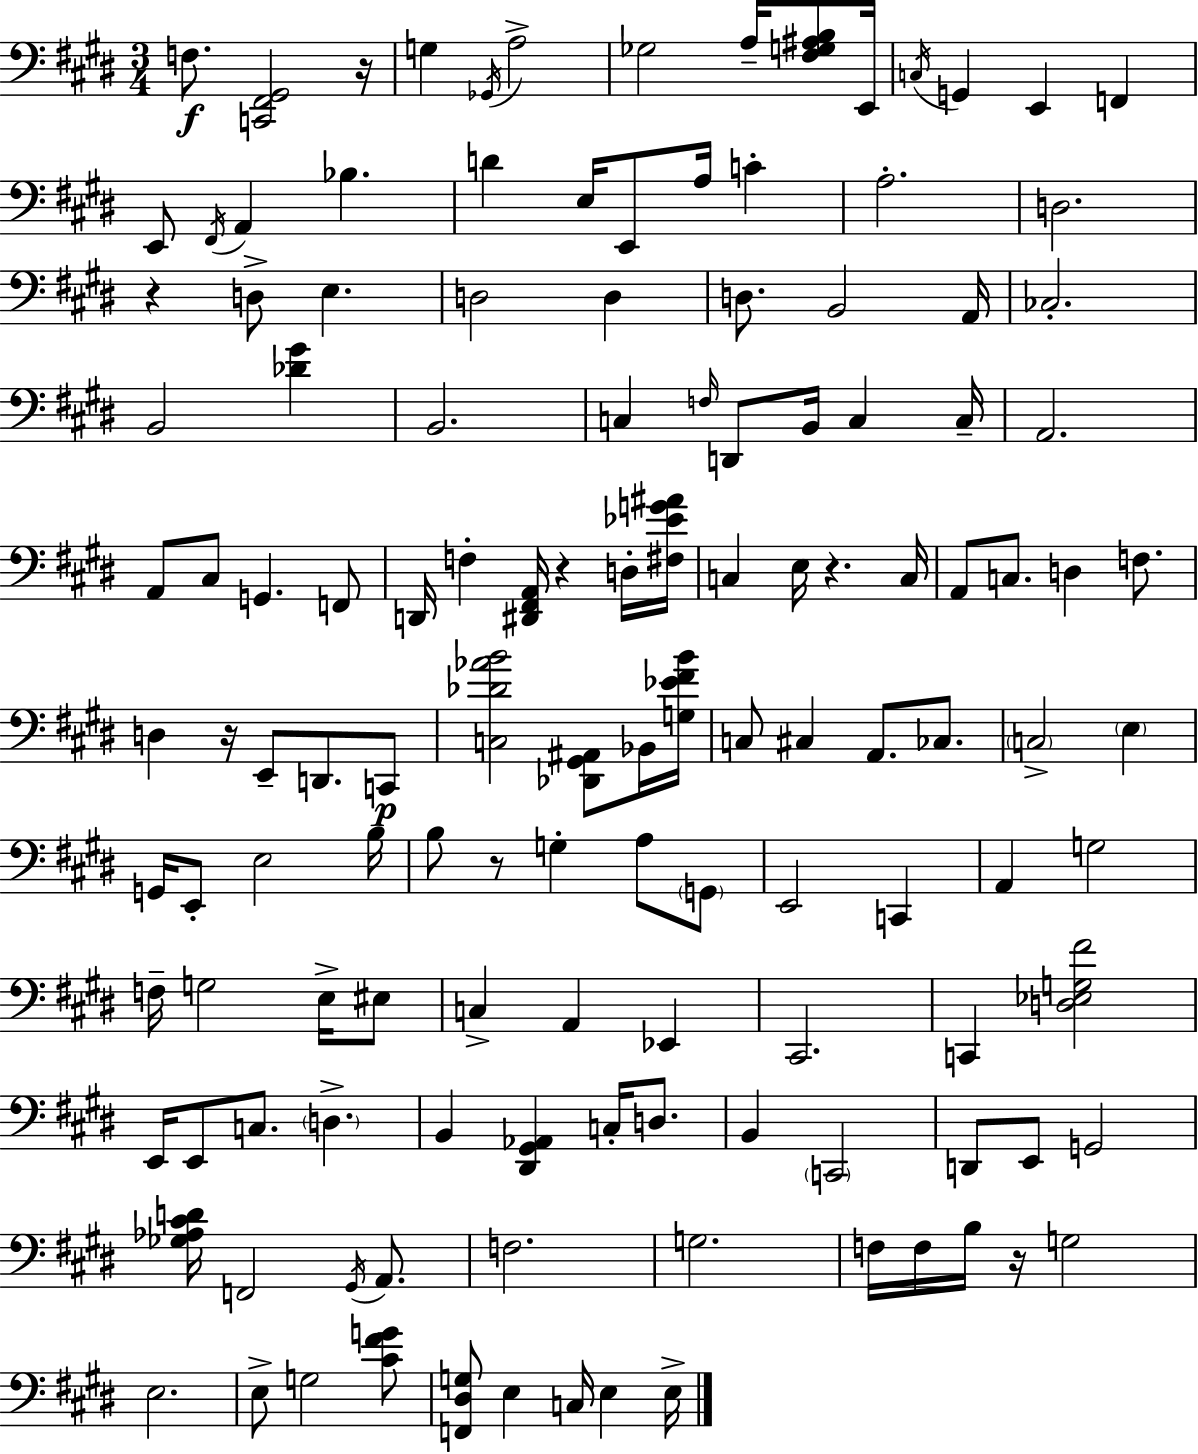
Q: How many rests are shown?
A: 7